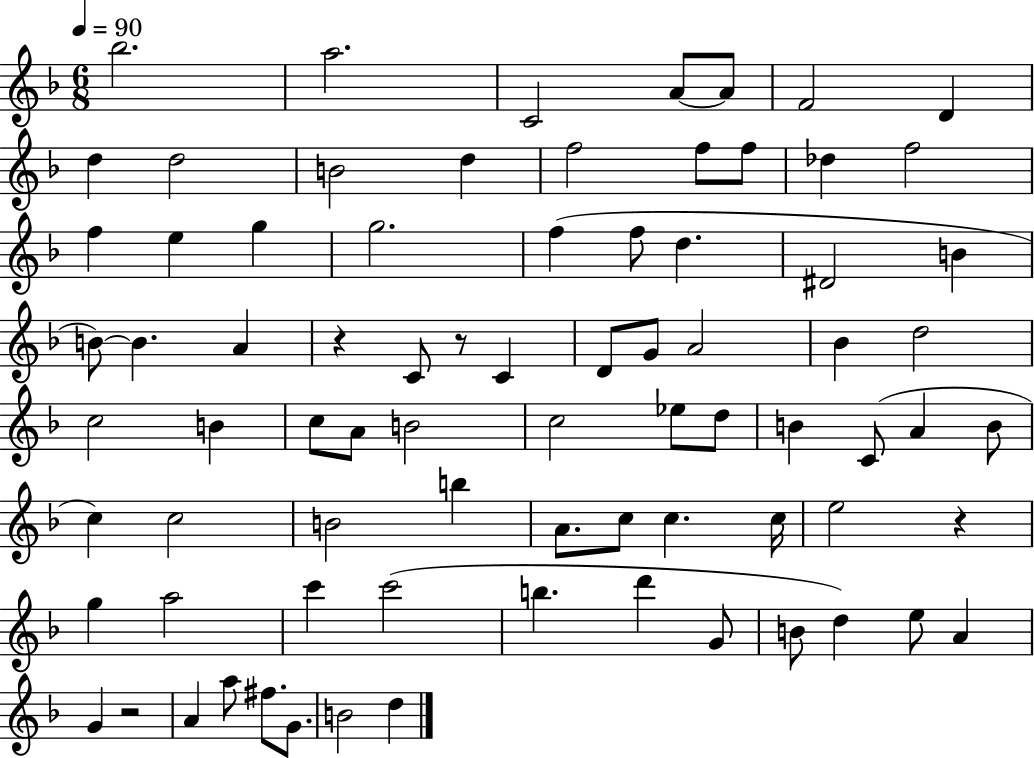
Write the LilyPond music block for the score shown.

{
  \clef treble
  \numericTimeSignature
  \time 6/8
  \key f \major
  \tempo 4 = 90
  bes''2. | a''2. | c'2 a'8~ a'8 | f'2 d'4 | \break d''4 d''2 | b'2 d''4 | f''2 f''8 f''8 | des''4 f''2 | \break f''4 e''4 g''4 | g''2. | f''4( f''8 d''4. | dis'2 b'4 | \break b'8~) b'4. a'4 | r4 c'8 r8 c'4 | d'8 g'8 a'2 | bes'4 d''2 | \break c''2 b'4 | c''8 a'8 b'2 | c''2 ees''8 d''8 | b'4 c'8( a'4 b'8 | \break c''4) c''2 | b'2 b''4 | a'8. c''8 c''4. c''16 | e''2 r4 | \break g''4 a''2 | c'''4 c'''2( | b''4. d'''4 g'8 | b'8 d''4) e''8 a'4 | \break g'4 r2 | a'4 a''8 fis''8. g'8. | b'2 d''4 | \bar "|."
}